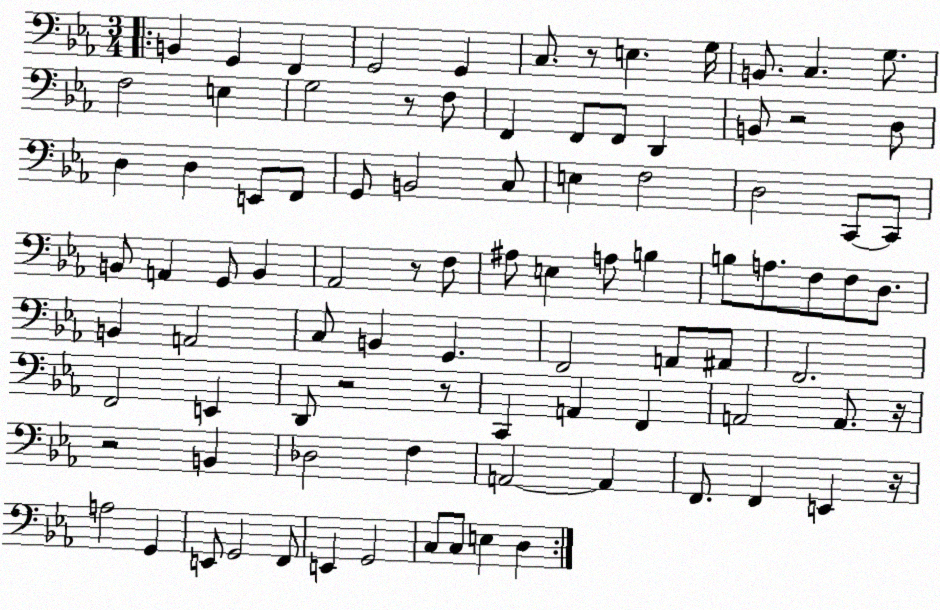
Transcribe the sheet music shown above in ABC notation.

X:1
T:
M:3/4
L:1/8
K:Eb clef=bass
|: =B,,2 G,,2 F,,2 | G,,4 G,,2 | C,3/2 z =E,3 G,/2 | =B,,3/2 C,3 G,3/2 |
F,4 =E,2 | G,4 z F, | F,,2 F,, F,, D,,2 | =B,, z4 D, |
D,2 D,2 =E,, F,, | G,, =B,,4 C, | =E,2 F,4 | D,4 C,,- C,, |
=B,, =A,,2 G,, =B,,2 | A,,4 z F, | ^A, =E,2 =A, =B,2 | =B, =A,3/2 F, F, D,3/2 |
=B,,2 =A,,4 | C, =B,,2 G,,3 | F,,4 =A,, ^A,, | F,,6 |
F,,4 =E,,2 | D,, z4 z | C,,2 =A,,2 F,,2 | =A,,4 =A,,3/2 z/2 |
z4 =B,,2 | _D,4 F,2 | =A,,4- =A,,2 | F,,3/2 F,,2 =E,,2 z/2 |
=A,4 G,,2 | =E,, G,,4 F,, | =E,,2 G,,4 | C, C, =E,2 D,2 :|